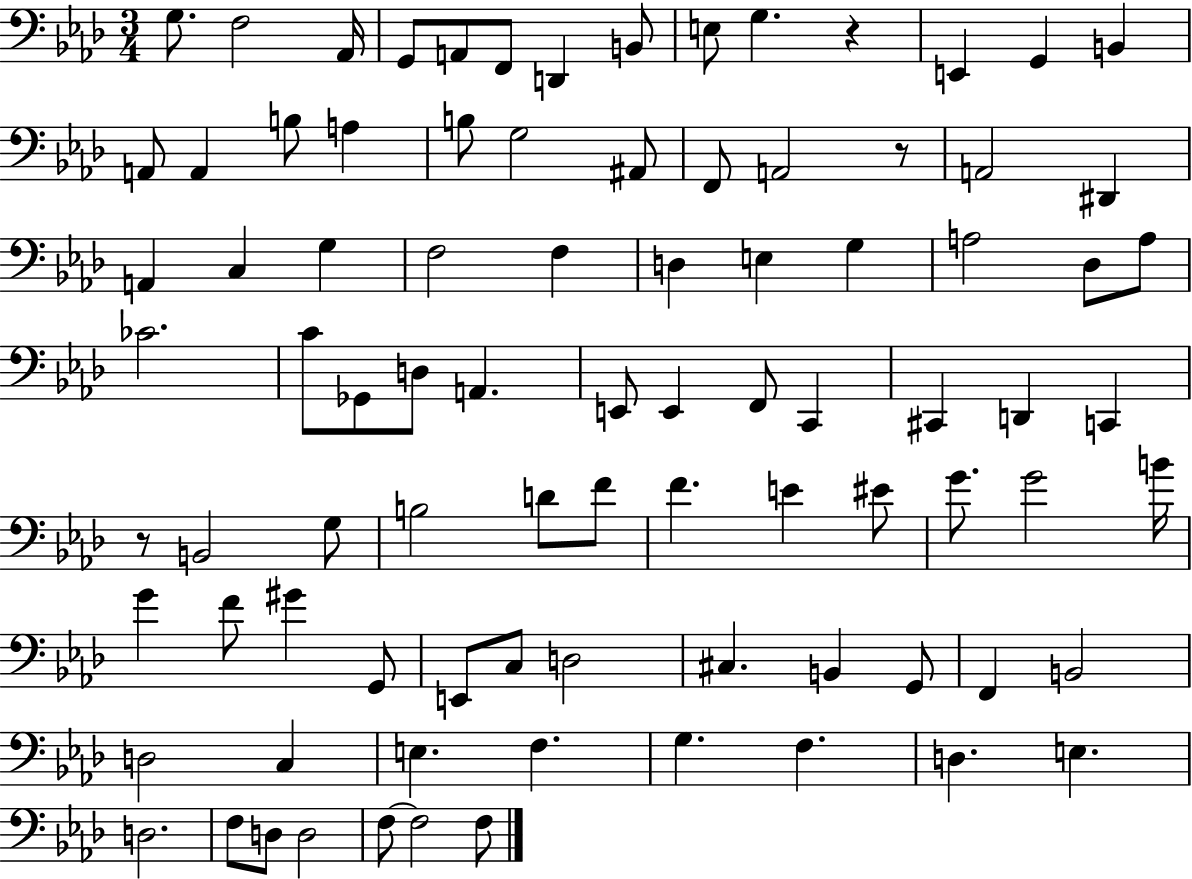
{
  \clef bass
  \numericTimeSignature
  \time 3/4
  \key aes \major
  g8. f2 aes,16 | g,8 a,8 f,8 d,4 b,8 | e8 g4. r4 | e,4 g,4 b,4 | \break a,8 a,4 b8 a4 | b8 g2 ais,8 | f,8 a,2 r8 | a,2 dis,4 | \break a,4 c4 g4 | f2 f4 | d4 e4 g4 | a2 des8 a8 | \break ces'2. | c'8 ges,8 d8 a,4. | e,8 e,4 f,8 c,4 | cis,4 d,4 c,4 | \break r8 b,2 g8 | b2 d'8 f'8 | f'4. e'4 eis'8 | g'8. g'2 b'16 | \break g'4 f'8 gis'4 g,8 | e,8 c8 d2 | cis4. b,4 g,8 | f,4 b,2 | \break d2 c4 | e4. f4. | g4. f4. | d4. e4. | \break d2. | f8 d8 d2 | f8~ f2 f8 | \bar "|."
}